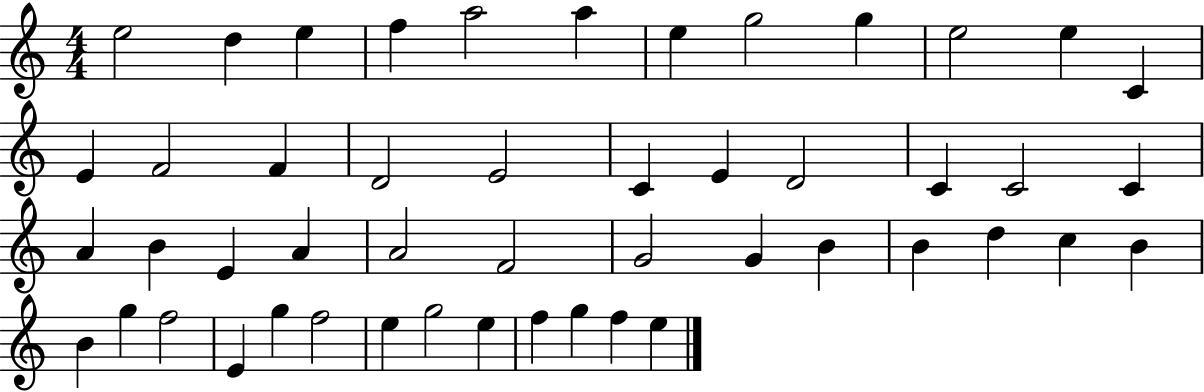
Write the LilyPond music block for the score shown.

{
  \clef treble
  \numericTimeSignature
  \time 4/4
  \key c \major
  e''2 d''4 e''4 | f''4 a''2 a''4 | e''4 g''2 g''4 | e''2 e''4 c'4 | \break e'4 f'2 f'4 | d'2 e'2 | c'4 e'4 d'2 | c'4 c'2 c'4 | \break a'4 b'4 e'4 a'4 | a'2 f'2 | g'2 g'4 b'4 | b'4 d''4 c''4 b'4 | \break b'4 g''4 f''2 | e'4 g''4 f''2 | e''4 g''2 e''4 | f''4 g''4 f''4 e''4 | \break \bar "|."
}